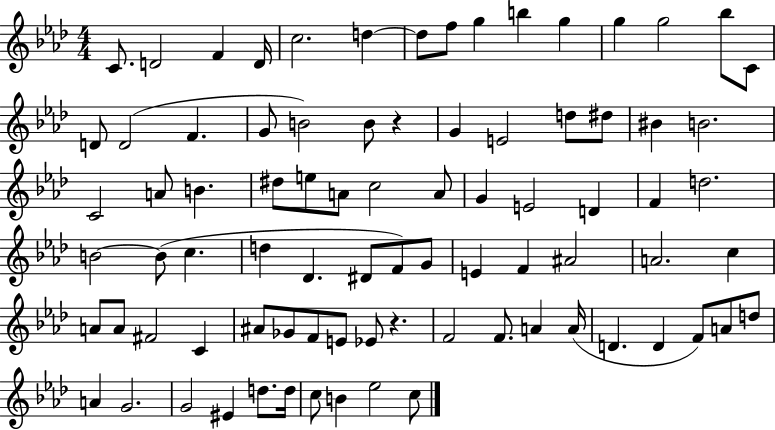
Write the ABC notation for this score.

X:1
T:
M:4/4
L:1/8
K:Ab
C3/2 =D4 F2 =D/2 | c6 =d2- | =d f g2 =b2 g2 | g2 g4 b C |
=D (=D4 F3 | G =B4) =B z2 | G2 =E4 =d ^d | ^B2 =B6 |
C4 =A =B3 | ^d =e =A c4 =A | G2 =E4 =D2 | F2 =d6 |
=B4- (=B c3 | =d2 _D3 ^D F) G | =E2 F2 ^A4 | =A6 c2 |
=A =A ^F4 C2 | ^A _G F =E _E z3 | F4 F3/2 =A2 (=A/2 | =D3 =D2 F) =A =d |
=A2 G6 | G4 ^E2 =d3/2 =d/2 | c =B2 e4 c |]